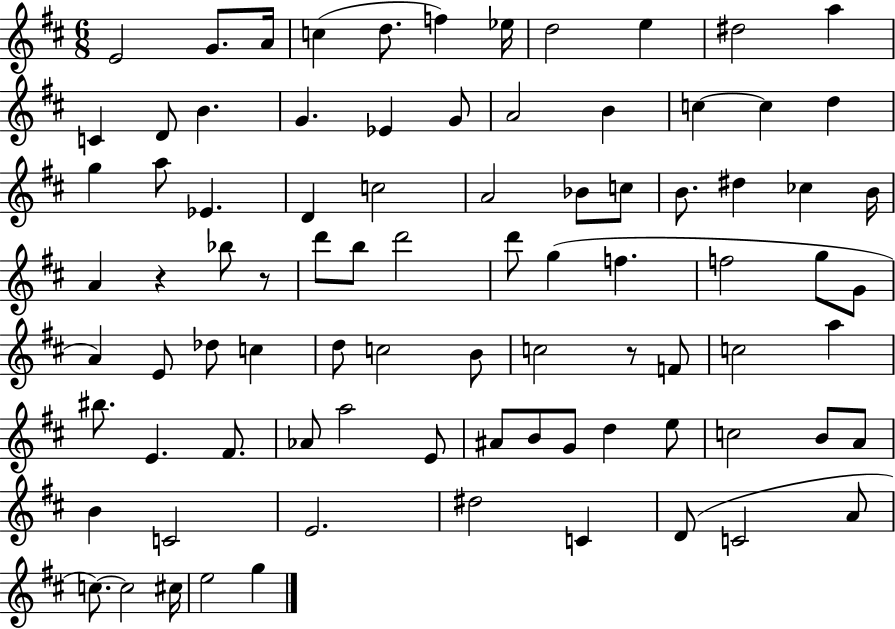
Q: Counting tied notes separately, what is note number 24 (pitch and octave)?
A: A5